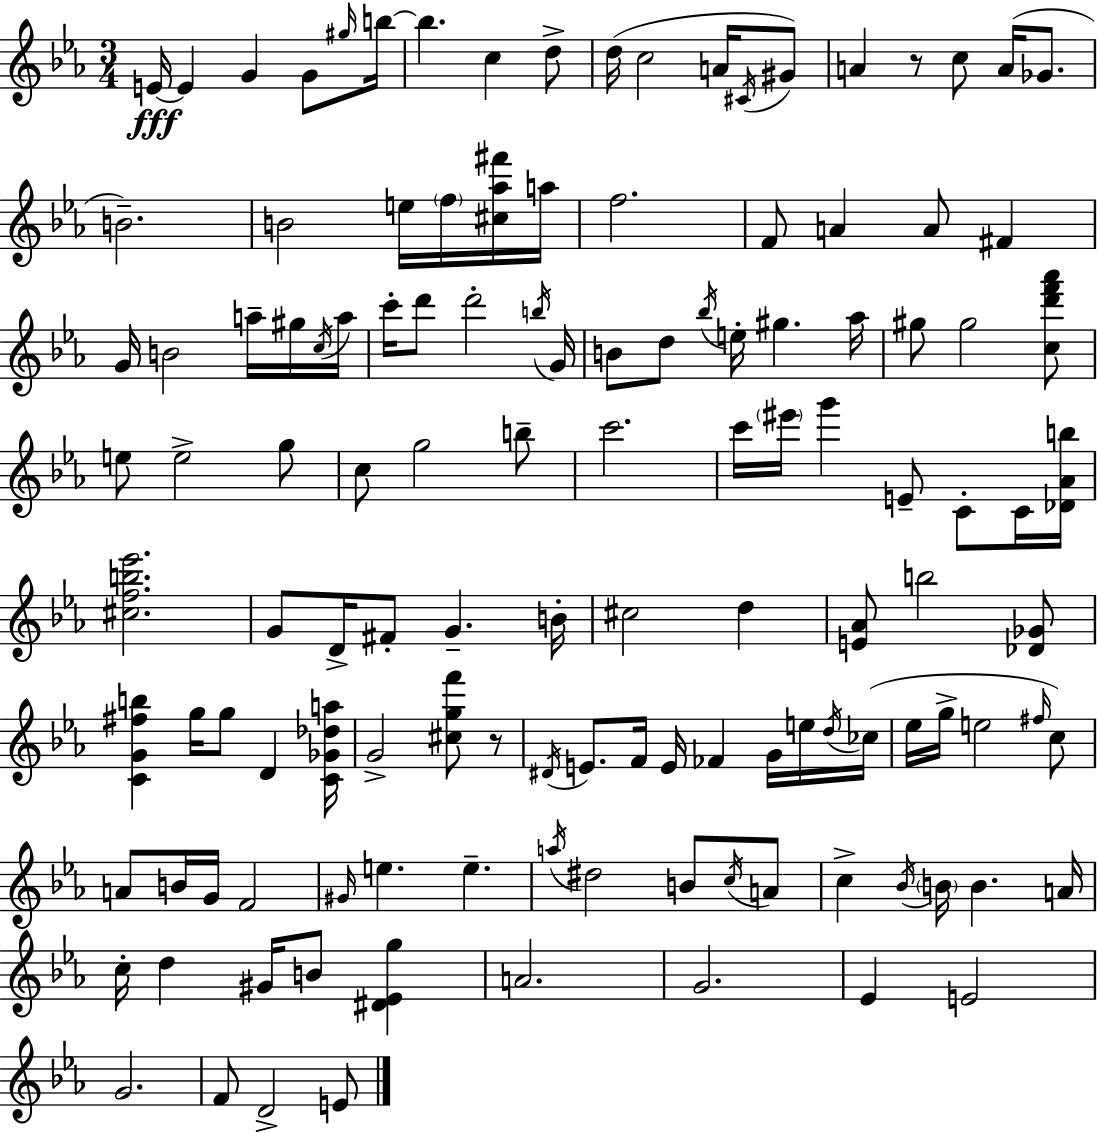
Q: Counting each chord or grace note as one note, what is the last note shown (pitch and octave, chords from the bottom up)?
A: E4